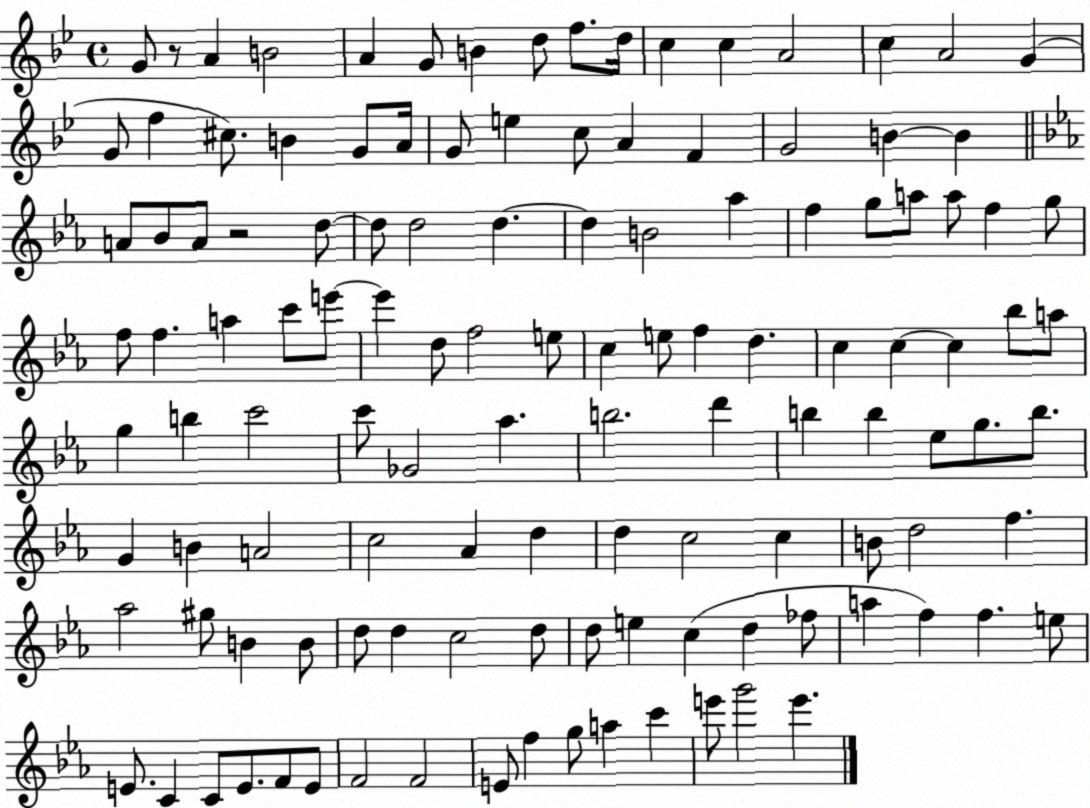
X:1
T:
M:C
L:1/8
K:Bb
G z A2 =B4 | A2 G =B2 d f3/2 d/2 | c2 c2 A4 | c2 A4 (G2 |
G f2 ^c3/2) =B2 G A/2 | G =e2 c A2 F2 | G4 =B2- =B2 ||
K:Eb
=A B =A z4 d- | d d4 d3- | d2 =B4 a2 | f2 g =a =a f2 g |
f f3 =a2 c' =e'- | =e'2 d f4 =e | c2 =e f2 d3 | c2 c2- c2 b =a |
g2 =b2 c'4 | c' _G4 a3 | =b6 d'2 | =b2 =b2 e g3/2 =b3/2 |
G2 =B2 =A4 | c4 A2 d2 | d2 c4 c2 | =B d4 f3 |
a4 ^g =B2 =B | d d2 c4 d | d =e2 (c2 d2 _f | =a2 f2) f3 =e |
=E3/2 C2 C =E3/2 F =E | F4 F4 | =E f2 g =a2 c'2 | =e' g'4 =e'3 |]